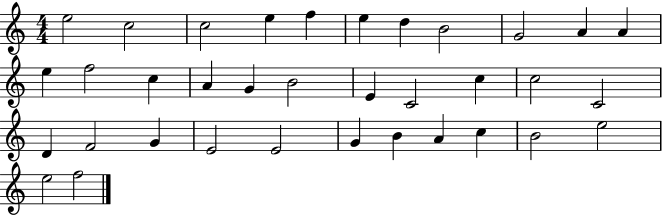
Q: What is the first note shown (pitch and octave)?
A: E5